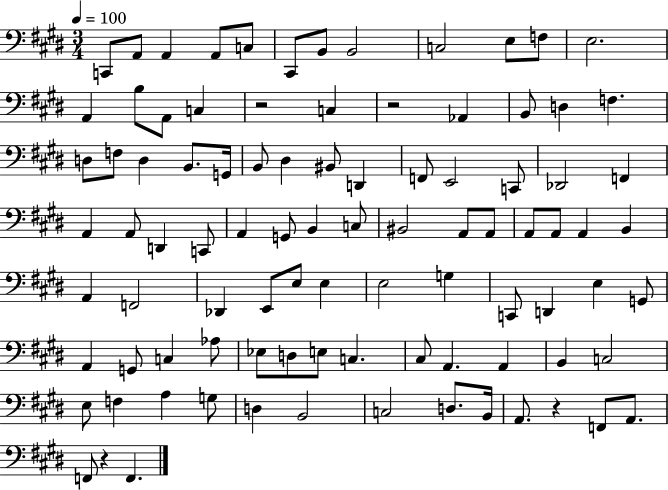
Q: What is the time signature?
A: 3/4